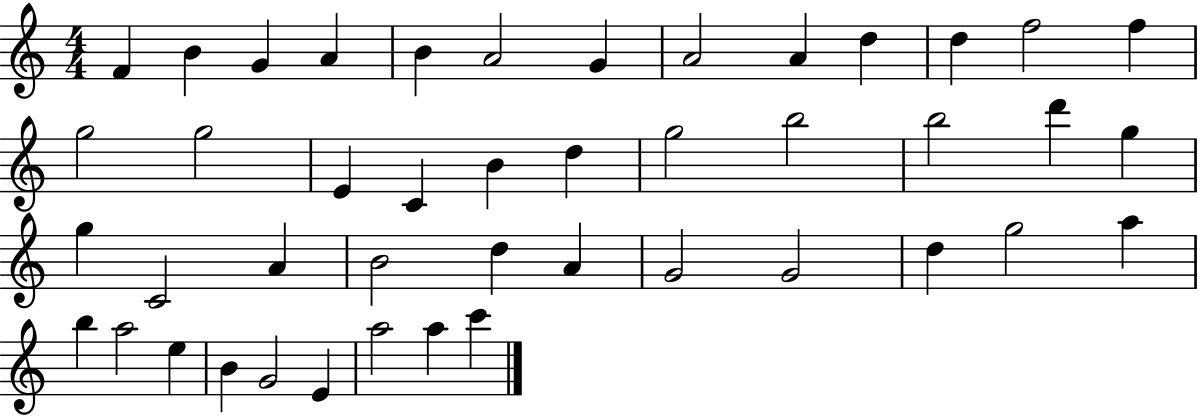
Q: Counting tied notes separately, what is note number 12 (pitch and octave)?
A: F5